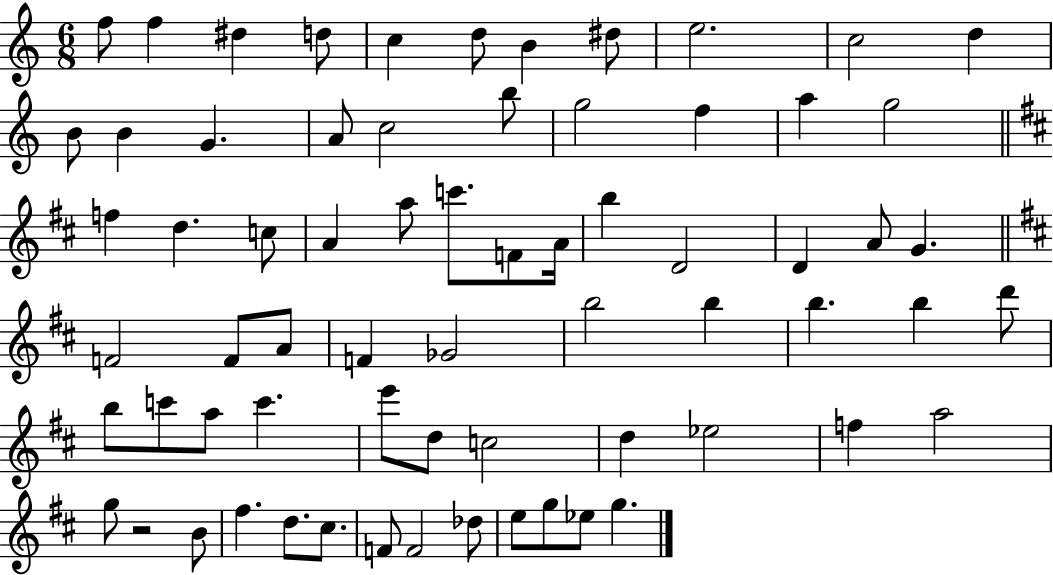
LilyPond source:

{
  \clef treble
  \numericTimeSignature
  \time 6/8
  \key c \major
  f''8 f''4 dis''4 d''8 | c''4 d''8 b'4 dis''8 | e''2. | c''2 d''4 | \break b'8 b'4 g'4. | a'8 c''2 b''8 | g''2 f''4 | a''4 g''2 | \break \bar "||" \break \key b \minor f''4 d''4. c''8 | a'4 a''8 c'''8. f'8 a'16 | b''4 d'2 | d'4 a'8 g'4. | \break \bar "||" \break \key d \major f'2 f'8 a'8 | f'4 ges'2 | b''2 b''4 | b''4. b''4 d'''8 | \break b''8 c'''8 a''8 c'''4. | e'''8 d''8 c''2 | d''4 ees''2 | f''4 a''2 | \break g''8 r2 b'8 | fis''4. d''8. cis''8. | f'8 f'2 des''8 | e''8 g''8 ees''8 g''4. | \break \bar "|."
}